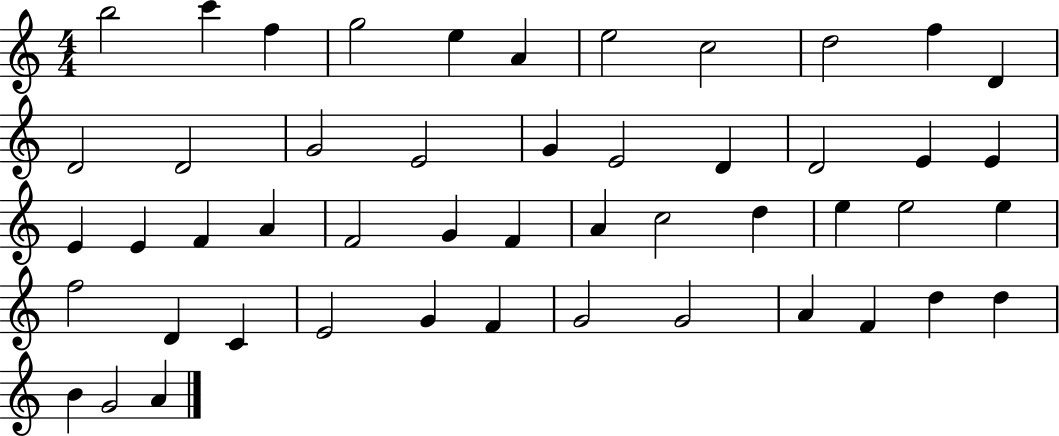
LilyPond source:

{
  \clef treble
  \numericTimeSignature
  \time 4/4
  \key c \major
  b''2 c'''4 f''4 | g''2 e''4 a'4 | e''2 c''2 | d''2 f''4 d'4 | \break d'2 d'2 | g'2 e'2 | g'4 e'2 d'4 | d'2 e'4 e'4 | \break e'4 e'4 f'4 a'4 | f'2 g'4 f'4 | a'4 c''2 d''4 | e''4 e''2 e''4 | \break f''2 d'4 c'4 | e'2 g'4 f'4 | g'2 g'2 | a'4 f'4 d''4 d''4 | \break b'4 g'2 a'4 | \bar "|."
}